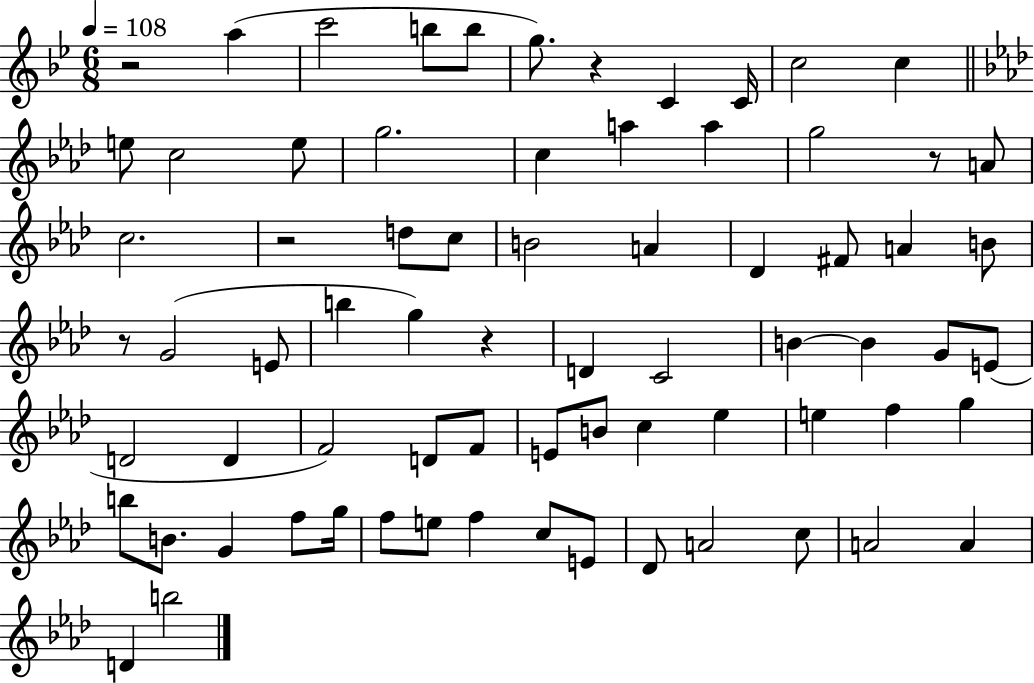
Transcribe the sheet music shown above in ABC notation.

X:1
T:
M:6/8
L:1/8
Q:1/4=108
K:Bb
z4 (a2 | c'4 =b =b | g3/2) z2 C2 C/2 | c4 c2 ||
K:Fm
=e c4 =e | g6 | c2 =a2 =a2 | g4 z =A |
c6 | z4 =d c | =B4 =A2 | D2 ^F =A2 =B |
z (G4 =E | =b2 g2) z2 | =D2 C4 | =B2- =B2 G (=E |
=D4 =D2 | F4) =D F | =E =B c2 _e2 | =e2 f2 g2 |
=b =B3/2 G2 f g/2 | f =e f2 c =E | D =A4 c | =A4 =A2 |
=D2 =b4 |]